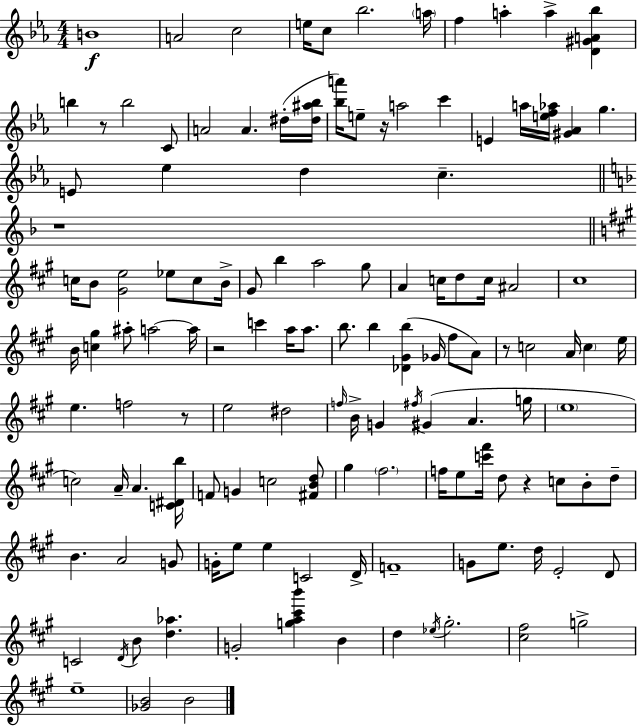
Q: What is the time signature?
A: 4/4